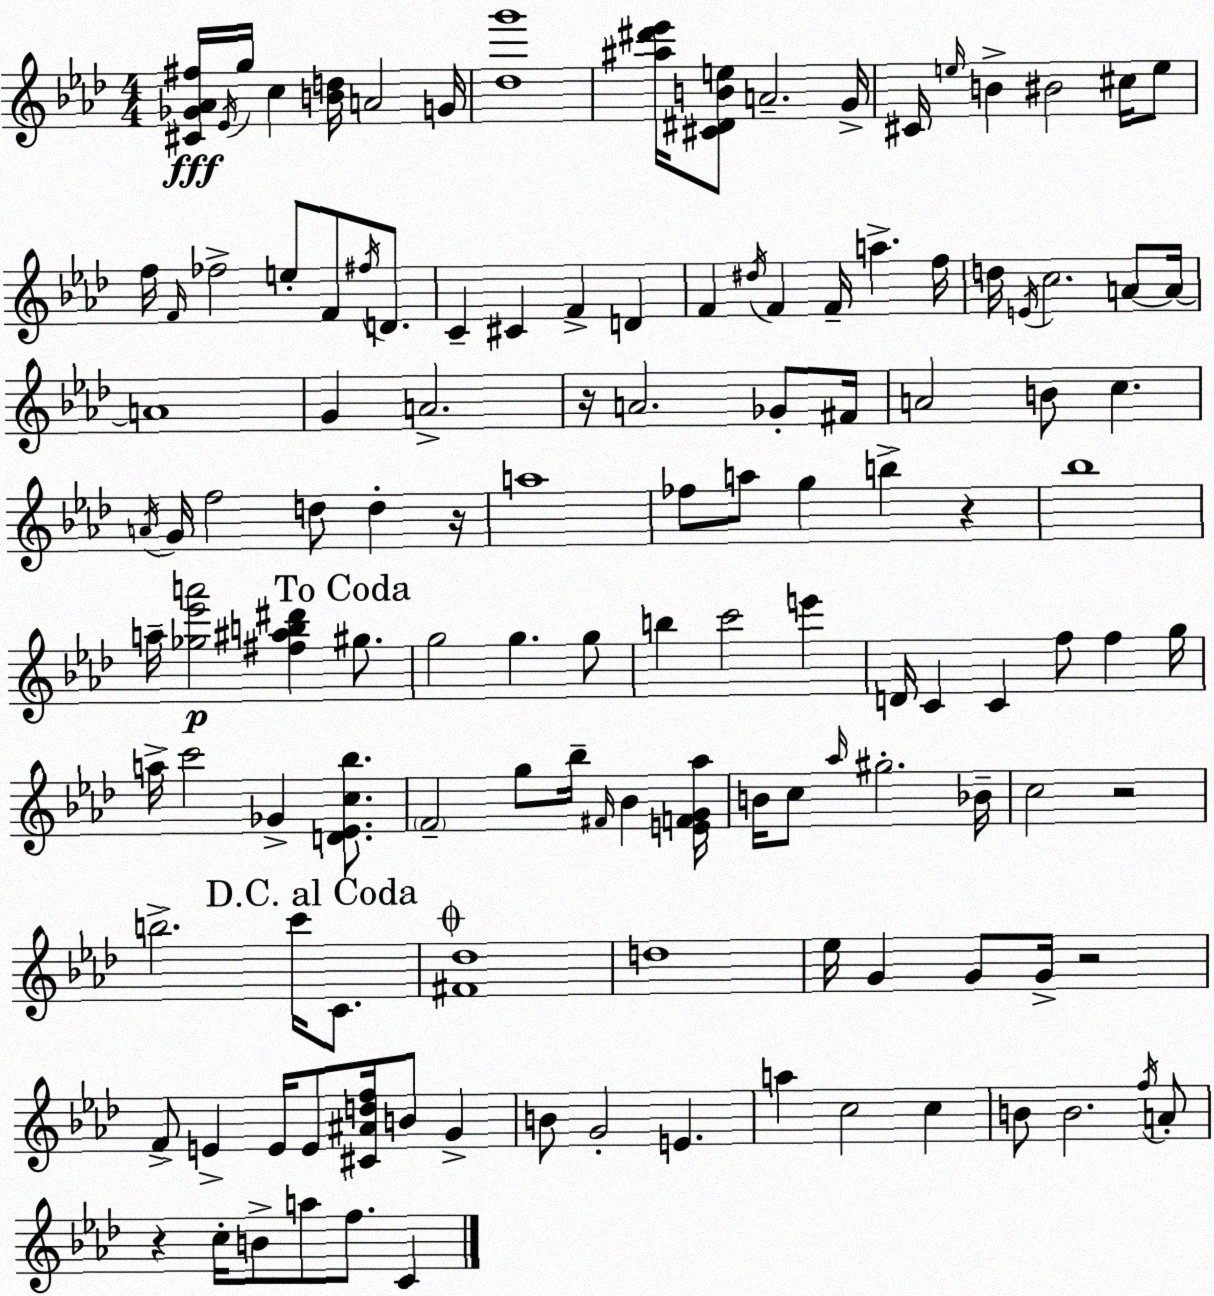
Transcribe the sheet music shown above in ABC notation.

X:1
T:
M:4/4
L:1/8
K:Ab
!fff![^C_GA^f]/2 {/E/2} =g/2 =c2 [=B=d]/2 =A4 =G/2 | [dg']8 | [^a^d'e']/2 [^C^D=B=e] !tenuto!=A6 !accent!G/2 | ^C/2 {=e/2} !accent!=B2 ^B4 ^c/2 =e |
f/2 {F/2} !accent!_f4 .=e =F {/^f/2} =D3/2 | !tenuto!C2 ^C2 !accent!F2 =D2 | F2 {/^d/2} F2 !tenuto!F/2 !accent!=a3 f/2 | =d/2 {/=E/2} c6 =A- =A/2- |
=A8 | G2 !accent!=A6 | z/2 =A6 ._G ^F/2 | =A4 =B c3 |
{/=A/2} G/2 f4 =d .=d2 z/2 | =a8 | _f =a g2 !accent!=b2 z2 | b8 |
!tenuto!=a/2 !p![_ge'=a']4 [^f^a=b^d']2 ^g3/2 "^To Coda"| g4 g3 g | =b2 c'4 =e'2 | =D/2 C2 C2 f f2 g/2 |
!accent!=a/2 c'4 !accent!_G2 [=DEcb]3/2 | !tenuto!F4 g !tenuto!b/2 {^F/2} B2 [=E=FGa]/2 | =B/2 c {a/2} .^g6 !tenuto!_B/2 | c4 z4 |
!accent!=b6 c'/2 C3/2 "^D.C. al Coda"| !coda![^Fd]8 | =d8 | e/2 G2 G !accent!G/2 z4 |
!accent!F !accent!=E2 =E/2 =E [^C^A=df]/2 =B !accent!G2 | =B .G4 =E3 | =a2 c4 c2 | =B =B6 {/f/2} .=A |
z2 .c/2 !accent!=B =a f3/2 C2 |]